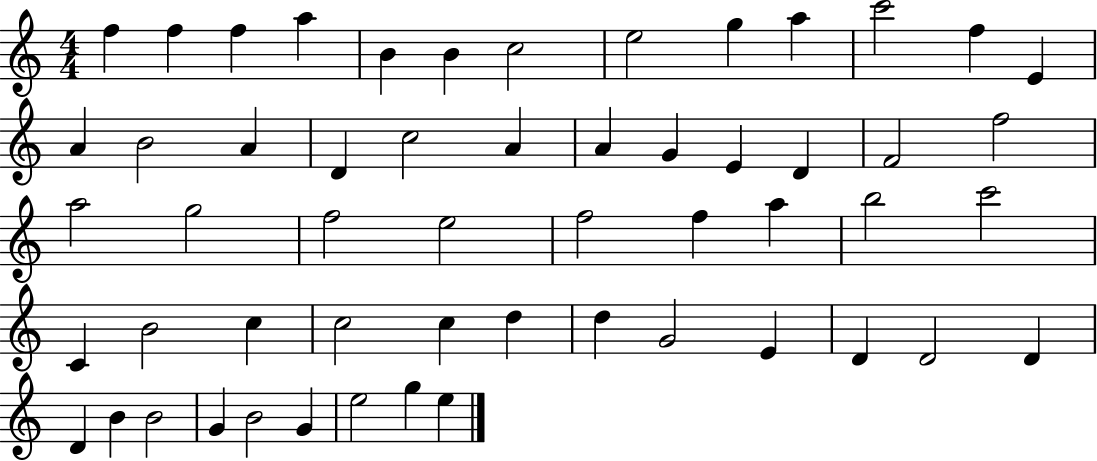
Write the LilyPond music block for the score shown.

{
  \clef treble
  \numericTimeSignature
  \time 4/4
  \key c \major
  f''4 f''4 f''4 a''4 | b'4 b'4 c''2 | e''2 g''4 a''4 | c'''2 f''4 e'4 | \break a'4 b'2 a'4 | d'4 c''2 a'4 | a'4 g'4 e'4 d'4 | f'2 f''2 | \break a''2 g''2 | f''2 e''2 | f''2 f''4 a''4 | b''2 c'''2 | \break c'4 b'2 c''4 | c''2 c''4 d''4 | d''4 g'2 e'4 | d'4 d'2 d'4 | \break d'4 b'4 b'2 | g'4 b'2 g'4 | e''2 g''4 e''4 | \bar "|."
}